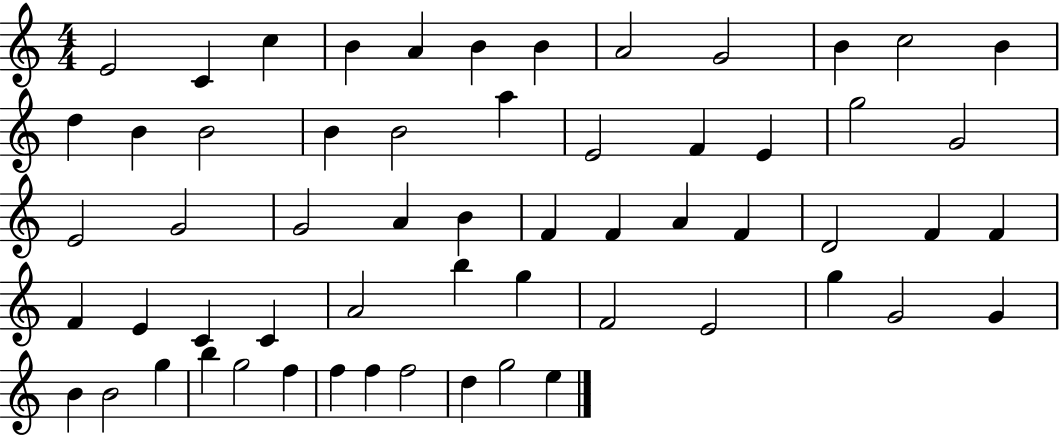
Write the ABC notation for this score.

X:1
T:
M:4/4
L:1/8
K:C
E4 C2 c2 | B2 A2 B2 B2 | A4 G4 | B2 c4 B2 |
d2 B2 B4 | B2 B4 a2 | E4 F2 E2 | g4 G4 |
E4 G4 | G4 A2 B2 | F2 F2 A2 F2 | D4 F2 F2 |
F2 E2 C2 C2 | A4 b2 g2 | F4 E4 | g2 G4 G2 |
B2 B4 g2 | b2 g4 f2 | f2 f2 f4 | d2 g4 e2 |]